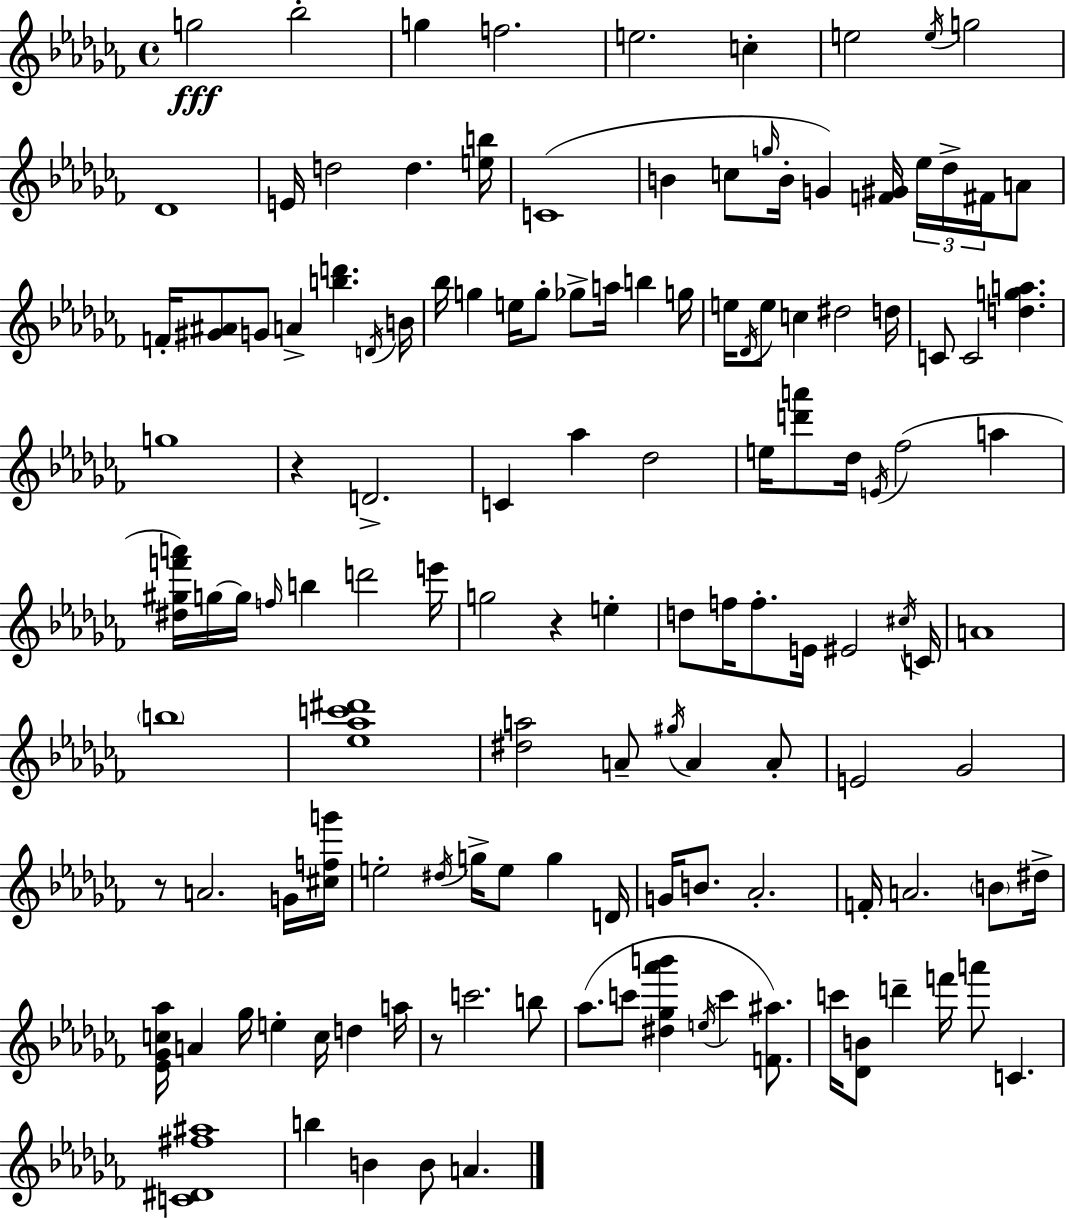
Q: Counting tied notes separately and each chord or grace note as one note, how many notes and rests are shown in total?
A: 132